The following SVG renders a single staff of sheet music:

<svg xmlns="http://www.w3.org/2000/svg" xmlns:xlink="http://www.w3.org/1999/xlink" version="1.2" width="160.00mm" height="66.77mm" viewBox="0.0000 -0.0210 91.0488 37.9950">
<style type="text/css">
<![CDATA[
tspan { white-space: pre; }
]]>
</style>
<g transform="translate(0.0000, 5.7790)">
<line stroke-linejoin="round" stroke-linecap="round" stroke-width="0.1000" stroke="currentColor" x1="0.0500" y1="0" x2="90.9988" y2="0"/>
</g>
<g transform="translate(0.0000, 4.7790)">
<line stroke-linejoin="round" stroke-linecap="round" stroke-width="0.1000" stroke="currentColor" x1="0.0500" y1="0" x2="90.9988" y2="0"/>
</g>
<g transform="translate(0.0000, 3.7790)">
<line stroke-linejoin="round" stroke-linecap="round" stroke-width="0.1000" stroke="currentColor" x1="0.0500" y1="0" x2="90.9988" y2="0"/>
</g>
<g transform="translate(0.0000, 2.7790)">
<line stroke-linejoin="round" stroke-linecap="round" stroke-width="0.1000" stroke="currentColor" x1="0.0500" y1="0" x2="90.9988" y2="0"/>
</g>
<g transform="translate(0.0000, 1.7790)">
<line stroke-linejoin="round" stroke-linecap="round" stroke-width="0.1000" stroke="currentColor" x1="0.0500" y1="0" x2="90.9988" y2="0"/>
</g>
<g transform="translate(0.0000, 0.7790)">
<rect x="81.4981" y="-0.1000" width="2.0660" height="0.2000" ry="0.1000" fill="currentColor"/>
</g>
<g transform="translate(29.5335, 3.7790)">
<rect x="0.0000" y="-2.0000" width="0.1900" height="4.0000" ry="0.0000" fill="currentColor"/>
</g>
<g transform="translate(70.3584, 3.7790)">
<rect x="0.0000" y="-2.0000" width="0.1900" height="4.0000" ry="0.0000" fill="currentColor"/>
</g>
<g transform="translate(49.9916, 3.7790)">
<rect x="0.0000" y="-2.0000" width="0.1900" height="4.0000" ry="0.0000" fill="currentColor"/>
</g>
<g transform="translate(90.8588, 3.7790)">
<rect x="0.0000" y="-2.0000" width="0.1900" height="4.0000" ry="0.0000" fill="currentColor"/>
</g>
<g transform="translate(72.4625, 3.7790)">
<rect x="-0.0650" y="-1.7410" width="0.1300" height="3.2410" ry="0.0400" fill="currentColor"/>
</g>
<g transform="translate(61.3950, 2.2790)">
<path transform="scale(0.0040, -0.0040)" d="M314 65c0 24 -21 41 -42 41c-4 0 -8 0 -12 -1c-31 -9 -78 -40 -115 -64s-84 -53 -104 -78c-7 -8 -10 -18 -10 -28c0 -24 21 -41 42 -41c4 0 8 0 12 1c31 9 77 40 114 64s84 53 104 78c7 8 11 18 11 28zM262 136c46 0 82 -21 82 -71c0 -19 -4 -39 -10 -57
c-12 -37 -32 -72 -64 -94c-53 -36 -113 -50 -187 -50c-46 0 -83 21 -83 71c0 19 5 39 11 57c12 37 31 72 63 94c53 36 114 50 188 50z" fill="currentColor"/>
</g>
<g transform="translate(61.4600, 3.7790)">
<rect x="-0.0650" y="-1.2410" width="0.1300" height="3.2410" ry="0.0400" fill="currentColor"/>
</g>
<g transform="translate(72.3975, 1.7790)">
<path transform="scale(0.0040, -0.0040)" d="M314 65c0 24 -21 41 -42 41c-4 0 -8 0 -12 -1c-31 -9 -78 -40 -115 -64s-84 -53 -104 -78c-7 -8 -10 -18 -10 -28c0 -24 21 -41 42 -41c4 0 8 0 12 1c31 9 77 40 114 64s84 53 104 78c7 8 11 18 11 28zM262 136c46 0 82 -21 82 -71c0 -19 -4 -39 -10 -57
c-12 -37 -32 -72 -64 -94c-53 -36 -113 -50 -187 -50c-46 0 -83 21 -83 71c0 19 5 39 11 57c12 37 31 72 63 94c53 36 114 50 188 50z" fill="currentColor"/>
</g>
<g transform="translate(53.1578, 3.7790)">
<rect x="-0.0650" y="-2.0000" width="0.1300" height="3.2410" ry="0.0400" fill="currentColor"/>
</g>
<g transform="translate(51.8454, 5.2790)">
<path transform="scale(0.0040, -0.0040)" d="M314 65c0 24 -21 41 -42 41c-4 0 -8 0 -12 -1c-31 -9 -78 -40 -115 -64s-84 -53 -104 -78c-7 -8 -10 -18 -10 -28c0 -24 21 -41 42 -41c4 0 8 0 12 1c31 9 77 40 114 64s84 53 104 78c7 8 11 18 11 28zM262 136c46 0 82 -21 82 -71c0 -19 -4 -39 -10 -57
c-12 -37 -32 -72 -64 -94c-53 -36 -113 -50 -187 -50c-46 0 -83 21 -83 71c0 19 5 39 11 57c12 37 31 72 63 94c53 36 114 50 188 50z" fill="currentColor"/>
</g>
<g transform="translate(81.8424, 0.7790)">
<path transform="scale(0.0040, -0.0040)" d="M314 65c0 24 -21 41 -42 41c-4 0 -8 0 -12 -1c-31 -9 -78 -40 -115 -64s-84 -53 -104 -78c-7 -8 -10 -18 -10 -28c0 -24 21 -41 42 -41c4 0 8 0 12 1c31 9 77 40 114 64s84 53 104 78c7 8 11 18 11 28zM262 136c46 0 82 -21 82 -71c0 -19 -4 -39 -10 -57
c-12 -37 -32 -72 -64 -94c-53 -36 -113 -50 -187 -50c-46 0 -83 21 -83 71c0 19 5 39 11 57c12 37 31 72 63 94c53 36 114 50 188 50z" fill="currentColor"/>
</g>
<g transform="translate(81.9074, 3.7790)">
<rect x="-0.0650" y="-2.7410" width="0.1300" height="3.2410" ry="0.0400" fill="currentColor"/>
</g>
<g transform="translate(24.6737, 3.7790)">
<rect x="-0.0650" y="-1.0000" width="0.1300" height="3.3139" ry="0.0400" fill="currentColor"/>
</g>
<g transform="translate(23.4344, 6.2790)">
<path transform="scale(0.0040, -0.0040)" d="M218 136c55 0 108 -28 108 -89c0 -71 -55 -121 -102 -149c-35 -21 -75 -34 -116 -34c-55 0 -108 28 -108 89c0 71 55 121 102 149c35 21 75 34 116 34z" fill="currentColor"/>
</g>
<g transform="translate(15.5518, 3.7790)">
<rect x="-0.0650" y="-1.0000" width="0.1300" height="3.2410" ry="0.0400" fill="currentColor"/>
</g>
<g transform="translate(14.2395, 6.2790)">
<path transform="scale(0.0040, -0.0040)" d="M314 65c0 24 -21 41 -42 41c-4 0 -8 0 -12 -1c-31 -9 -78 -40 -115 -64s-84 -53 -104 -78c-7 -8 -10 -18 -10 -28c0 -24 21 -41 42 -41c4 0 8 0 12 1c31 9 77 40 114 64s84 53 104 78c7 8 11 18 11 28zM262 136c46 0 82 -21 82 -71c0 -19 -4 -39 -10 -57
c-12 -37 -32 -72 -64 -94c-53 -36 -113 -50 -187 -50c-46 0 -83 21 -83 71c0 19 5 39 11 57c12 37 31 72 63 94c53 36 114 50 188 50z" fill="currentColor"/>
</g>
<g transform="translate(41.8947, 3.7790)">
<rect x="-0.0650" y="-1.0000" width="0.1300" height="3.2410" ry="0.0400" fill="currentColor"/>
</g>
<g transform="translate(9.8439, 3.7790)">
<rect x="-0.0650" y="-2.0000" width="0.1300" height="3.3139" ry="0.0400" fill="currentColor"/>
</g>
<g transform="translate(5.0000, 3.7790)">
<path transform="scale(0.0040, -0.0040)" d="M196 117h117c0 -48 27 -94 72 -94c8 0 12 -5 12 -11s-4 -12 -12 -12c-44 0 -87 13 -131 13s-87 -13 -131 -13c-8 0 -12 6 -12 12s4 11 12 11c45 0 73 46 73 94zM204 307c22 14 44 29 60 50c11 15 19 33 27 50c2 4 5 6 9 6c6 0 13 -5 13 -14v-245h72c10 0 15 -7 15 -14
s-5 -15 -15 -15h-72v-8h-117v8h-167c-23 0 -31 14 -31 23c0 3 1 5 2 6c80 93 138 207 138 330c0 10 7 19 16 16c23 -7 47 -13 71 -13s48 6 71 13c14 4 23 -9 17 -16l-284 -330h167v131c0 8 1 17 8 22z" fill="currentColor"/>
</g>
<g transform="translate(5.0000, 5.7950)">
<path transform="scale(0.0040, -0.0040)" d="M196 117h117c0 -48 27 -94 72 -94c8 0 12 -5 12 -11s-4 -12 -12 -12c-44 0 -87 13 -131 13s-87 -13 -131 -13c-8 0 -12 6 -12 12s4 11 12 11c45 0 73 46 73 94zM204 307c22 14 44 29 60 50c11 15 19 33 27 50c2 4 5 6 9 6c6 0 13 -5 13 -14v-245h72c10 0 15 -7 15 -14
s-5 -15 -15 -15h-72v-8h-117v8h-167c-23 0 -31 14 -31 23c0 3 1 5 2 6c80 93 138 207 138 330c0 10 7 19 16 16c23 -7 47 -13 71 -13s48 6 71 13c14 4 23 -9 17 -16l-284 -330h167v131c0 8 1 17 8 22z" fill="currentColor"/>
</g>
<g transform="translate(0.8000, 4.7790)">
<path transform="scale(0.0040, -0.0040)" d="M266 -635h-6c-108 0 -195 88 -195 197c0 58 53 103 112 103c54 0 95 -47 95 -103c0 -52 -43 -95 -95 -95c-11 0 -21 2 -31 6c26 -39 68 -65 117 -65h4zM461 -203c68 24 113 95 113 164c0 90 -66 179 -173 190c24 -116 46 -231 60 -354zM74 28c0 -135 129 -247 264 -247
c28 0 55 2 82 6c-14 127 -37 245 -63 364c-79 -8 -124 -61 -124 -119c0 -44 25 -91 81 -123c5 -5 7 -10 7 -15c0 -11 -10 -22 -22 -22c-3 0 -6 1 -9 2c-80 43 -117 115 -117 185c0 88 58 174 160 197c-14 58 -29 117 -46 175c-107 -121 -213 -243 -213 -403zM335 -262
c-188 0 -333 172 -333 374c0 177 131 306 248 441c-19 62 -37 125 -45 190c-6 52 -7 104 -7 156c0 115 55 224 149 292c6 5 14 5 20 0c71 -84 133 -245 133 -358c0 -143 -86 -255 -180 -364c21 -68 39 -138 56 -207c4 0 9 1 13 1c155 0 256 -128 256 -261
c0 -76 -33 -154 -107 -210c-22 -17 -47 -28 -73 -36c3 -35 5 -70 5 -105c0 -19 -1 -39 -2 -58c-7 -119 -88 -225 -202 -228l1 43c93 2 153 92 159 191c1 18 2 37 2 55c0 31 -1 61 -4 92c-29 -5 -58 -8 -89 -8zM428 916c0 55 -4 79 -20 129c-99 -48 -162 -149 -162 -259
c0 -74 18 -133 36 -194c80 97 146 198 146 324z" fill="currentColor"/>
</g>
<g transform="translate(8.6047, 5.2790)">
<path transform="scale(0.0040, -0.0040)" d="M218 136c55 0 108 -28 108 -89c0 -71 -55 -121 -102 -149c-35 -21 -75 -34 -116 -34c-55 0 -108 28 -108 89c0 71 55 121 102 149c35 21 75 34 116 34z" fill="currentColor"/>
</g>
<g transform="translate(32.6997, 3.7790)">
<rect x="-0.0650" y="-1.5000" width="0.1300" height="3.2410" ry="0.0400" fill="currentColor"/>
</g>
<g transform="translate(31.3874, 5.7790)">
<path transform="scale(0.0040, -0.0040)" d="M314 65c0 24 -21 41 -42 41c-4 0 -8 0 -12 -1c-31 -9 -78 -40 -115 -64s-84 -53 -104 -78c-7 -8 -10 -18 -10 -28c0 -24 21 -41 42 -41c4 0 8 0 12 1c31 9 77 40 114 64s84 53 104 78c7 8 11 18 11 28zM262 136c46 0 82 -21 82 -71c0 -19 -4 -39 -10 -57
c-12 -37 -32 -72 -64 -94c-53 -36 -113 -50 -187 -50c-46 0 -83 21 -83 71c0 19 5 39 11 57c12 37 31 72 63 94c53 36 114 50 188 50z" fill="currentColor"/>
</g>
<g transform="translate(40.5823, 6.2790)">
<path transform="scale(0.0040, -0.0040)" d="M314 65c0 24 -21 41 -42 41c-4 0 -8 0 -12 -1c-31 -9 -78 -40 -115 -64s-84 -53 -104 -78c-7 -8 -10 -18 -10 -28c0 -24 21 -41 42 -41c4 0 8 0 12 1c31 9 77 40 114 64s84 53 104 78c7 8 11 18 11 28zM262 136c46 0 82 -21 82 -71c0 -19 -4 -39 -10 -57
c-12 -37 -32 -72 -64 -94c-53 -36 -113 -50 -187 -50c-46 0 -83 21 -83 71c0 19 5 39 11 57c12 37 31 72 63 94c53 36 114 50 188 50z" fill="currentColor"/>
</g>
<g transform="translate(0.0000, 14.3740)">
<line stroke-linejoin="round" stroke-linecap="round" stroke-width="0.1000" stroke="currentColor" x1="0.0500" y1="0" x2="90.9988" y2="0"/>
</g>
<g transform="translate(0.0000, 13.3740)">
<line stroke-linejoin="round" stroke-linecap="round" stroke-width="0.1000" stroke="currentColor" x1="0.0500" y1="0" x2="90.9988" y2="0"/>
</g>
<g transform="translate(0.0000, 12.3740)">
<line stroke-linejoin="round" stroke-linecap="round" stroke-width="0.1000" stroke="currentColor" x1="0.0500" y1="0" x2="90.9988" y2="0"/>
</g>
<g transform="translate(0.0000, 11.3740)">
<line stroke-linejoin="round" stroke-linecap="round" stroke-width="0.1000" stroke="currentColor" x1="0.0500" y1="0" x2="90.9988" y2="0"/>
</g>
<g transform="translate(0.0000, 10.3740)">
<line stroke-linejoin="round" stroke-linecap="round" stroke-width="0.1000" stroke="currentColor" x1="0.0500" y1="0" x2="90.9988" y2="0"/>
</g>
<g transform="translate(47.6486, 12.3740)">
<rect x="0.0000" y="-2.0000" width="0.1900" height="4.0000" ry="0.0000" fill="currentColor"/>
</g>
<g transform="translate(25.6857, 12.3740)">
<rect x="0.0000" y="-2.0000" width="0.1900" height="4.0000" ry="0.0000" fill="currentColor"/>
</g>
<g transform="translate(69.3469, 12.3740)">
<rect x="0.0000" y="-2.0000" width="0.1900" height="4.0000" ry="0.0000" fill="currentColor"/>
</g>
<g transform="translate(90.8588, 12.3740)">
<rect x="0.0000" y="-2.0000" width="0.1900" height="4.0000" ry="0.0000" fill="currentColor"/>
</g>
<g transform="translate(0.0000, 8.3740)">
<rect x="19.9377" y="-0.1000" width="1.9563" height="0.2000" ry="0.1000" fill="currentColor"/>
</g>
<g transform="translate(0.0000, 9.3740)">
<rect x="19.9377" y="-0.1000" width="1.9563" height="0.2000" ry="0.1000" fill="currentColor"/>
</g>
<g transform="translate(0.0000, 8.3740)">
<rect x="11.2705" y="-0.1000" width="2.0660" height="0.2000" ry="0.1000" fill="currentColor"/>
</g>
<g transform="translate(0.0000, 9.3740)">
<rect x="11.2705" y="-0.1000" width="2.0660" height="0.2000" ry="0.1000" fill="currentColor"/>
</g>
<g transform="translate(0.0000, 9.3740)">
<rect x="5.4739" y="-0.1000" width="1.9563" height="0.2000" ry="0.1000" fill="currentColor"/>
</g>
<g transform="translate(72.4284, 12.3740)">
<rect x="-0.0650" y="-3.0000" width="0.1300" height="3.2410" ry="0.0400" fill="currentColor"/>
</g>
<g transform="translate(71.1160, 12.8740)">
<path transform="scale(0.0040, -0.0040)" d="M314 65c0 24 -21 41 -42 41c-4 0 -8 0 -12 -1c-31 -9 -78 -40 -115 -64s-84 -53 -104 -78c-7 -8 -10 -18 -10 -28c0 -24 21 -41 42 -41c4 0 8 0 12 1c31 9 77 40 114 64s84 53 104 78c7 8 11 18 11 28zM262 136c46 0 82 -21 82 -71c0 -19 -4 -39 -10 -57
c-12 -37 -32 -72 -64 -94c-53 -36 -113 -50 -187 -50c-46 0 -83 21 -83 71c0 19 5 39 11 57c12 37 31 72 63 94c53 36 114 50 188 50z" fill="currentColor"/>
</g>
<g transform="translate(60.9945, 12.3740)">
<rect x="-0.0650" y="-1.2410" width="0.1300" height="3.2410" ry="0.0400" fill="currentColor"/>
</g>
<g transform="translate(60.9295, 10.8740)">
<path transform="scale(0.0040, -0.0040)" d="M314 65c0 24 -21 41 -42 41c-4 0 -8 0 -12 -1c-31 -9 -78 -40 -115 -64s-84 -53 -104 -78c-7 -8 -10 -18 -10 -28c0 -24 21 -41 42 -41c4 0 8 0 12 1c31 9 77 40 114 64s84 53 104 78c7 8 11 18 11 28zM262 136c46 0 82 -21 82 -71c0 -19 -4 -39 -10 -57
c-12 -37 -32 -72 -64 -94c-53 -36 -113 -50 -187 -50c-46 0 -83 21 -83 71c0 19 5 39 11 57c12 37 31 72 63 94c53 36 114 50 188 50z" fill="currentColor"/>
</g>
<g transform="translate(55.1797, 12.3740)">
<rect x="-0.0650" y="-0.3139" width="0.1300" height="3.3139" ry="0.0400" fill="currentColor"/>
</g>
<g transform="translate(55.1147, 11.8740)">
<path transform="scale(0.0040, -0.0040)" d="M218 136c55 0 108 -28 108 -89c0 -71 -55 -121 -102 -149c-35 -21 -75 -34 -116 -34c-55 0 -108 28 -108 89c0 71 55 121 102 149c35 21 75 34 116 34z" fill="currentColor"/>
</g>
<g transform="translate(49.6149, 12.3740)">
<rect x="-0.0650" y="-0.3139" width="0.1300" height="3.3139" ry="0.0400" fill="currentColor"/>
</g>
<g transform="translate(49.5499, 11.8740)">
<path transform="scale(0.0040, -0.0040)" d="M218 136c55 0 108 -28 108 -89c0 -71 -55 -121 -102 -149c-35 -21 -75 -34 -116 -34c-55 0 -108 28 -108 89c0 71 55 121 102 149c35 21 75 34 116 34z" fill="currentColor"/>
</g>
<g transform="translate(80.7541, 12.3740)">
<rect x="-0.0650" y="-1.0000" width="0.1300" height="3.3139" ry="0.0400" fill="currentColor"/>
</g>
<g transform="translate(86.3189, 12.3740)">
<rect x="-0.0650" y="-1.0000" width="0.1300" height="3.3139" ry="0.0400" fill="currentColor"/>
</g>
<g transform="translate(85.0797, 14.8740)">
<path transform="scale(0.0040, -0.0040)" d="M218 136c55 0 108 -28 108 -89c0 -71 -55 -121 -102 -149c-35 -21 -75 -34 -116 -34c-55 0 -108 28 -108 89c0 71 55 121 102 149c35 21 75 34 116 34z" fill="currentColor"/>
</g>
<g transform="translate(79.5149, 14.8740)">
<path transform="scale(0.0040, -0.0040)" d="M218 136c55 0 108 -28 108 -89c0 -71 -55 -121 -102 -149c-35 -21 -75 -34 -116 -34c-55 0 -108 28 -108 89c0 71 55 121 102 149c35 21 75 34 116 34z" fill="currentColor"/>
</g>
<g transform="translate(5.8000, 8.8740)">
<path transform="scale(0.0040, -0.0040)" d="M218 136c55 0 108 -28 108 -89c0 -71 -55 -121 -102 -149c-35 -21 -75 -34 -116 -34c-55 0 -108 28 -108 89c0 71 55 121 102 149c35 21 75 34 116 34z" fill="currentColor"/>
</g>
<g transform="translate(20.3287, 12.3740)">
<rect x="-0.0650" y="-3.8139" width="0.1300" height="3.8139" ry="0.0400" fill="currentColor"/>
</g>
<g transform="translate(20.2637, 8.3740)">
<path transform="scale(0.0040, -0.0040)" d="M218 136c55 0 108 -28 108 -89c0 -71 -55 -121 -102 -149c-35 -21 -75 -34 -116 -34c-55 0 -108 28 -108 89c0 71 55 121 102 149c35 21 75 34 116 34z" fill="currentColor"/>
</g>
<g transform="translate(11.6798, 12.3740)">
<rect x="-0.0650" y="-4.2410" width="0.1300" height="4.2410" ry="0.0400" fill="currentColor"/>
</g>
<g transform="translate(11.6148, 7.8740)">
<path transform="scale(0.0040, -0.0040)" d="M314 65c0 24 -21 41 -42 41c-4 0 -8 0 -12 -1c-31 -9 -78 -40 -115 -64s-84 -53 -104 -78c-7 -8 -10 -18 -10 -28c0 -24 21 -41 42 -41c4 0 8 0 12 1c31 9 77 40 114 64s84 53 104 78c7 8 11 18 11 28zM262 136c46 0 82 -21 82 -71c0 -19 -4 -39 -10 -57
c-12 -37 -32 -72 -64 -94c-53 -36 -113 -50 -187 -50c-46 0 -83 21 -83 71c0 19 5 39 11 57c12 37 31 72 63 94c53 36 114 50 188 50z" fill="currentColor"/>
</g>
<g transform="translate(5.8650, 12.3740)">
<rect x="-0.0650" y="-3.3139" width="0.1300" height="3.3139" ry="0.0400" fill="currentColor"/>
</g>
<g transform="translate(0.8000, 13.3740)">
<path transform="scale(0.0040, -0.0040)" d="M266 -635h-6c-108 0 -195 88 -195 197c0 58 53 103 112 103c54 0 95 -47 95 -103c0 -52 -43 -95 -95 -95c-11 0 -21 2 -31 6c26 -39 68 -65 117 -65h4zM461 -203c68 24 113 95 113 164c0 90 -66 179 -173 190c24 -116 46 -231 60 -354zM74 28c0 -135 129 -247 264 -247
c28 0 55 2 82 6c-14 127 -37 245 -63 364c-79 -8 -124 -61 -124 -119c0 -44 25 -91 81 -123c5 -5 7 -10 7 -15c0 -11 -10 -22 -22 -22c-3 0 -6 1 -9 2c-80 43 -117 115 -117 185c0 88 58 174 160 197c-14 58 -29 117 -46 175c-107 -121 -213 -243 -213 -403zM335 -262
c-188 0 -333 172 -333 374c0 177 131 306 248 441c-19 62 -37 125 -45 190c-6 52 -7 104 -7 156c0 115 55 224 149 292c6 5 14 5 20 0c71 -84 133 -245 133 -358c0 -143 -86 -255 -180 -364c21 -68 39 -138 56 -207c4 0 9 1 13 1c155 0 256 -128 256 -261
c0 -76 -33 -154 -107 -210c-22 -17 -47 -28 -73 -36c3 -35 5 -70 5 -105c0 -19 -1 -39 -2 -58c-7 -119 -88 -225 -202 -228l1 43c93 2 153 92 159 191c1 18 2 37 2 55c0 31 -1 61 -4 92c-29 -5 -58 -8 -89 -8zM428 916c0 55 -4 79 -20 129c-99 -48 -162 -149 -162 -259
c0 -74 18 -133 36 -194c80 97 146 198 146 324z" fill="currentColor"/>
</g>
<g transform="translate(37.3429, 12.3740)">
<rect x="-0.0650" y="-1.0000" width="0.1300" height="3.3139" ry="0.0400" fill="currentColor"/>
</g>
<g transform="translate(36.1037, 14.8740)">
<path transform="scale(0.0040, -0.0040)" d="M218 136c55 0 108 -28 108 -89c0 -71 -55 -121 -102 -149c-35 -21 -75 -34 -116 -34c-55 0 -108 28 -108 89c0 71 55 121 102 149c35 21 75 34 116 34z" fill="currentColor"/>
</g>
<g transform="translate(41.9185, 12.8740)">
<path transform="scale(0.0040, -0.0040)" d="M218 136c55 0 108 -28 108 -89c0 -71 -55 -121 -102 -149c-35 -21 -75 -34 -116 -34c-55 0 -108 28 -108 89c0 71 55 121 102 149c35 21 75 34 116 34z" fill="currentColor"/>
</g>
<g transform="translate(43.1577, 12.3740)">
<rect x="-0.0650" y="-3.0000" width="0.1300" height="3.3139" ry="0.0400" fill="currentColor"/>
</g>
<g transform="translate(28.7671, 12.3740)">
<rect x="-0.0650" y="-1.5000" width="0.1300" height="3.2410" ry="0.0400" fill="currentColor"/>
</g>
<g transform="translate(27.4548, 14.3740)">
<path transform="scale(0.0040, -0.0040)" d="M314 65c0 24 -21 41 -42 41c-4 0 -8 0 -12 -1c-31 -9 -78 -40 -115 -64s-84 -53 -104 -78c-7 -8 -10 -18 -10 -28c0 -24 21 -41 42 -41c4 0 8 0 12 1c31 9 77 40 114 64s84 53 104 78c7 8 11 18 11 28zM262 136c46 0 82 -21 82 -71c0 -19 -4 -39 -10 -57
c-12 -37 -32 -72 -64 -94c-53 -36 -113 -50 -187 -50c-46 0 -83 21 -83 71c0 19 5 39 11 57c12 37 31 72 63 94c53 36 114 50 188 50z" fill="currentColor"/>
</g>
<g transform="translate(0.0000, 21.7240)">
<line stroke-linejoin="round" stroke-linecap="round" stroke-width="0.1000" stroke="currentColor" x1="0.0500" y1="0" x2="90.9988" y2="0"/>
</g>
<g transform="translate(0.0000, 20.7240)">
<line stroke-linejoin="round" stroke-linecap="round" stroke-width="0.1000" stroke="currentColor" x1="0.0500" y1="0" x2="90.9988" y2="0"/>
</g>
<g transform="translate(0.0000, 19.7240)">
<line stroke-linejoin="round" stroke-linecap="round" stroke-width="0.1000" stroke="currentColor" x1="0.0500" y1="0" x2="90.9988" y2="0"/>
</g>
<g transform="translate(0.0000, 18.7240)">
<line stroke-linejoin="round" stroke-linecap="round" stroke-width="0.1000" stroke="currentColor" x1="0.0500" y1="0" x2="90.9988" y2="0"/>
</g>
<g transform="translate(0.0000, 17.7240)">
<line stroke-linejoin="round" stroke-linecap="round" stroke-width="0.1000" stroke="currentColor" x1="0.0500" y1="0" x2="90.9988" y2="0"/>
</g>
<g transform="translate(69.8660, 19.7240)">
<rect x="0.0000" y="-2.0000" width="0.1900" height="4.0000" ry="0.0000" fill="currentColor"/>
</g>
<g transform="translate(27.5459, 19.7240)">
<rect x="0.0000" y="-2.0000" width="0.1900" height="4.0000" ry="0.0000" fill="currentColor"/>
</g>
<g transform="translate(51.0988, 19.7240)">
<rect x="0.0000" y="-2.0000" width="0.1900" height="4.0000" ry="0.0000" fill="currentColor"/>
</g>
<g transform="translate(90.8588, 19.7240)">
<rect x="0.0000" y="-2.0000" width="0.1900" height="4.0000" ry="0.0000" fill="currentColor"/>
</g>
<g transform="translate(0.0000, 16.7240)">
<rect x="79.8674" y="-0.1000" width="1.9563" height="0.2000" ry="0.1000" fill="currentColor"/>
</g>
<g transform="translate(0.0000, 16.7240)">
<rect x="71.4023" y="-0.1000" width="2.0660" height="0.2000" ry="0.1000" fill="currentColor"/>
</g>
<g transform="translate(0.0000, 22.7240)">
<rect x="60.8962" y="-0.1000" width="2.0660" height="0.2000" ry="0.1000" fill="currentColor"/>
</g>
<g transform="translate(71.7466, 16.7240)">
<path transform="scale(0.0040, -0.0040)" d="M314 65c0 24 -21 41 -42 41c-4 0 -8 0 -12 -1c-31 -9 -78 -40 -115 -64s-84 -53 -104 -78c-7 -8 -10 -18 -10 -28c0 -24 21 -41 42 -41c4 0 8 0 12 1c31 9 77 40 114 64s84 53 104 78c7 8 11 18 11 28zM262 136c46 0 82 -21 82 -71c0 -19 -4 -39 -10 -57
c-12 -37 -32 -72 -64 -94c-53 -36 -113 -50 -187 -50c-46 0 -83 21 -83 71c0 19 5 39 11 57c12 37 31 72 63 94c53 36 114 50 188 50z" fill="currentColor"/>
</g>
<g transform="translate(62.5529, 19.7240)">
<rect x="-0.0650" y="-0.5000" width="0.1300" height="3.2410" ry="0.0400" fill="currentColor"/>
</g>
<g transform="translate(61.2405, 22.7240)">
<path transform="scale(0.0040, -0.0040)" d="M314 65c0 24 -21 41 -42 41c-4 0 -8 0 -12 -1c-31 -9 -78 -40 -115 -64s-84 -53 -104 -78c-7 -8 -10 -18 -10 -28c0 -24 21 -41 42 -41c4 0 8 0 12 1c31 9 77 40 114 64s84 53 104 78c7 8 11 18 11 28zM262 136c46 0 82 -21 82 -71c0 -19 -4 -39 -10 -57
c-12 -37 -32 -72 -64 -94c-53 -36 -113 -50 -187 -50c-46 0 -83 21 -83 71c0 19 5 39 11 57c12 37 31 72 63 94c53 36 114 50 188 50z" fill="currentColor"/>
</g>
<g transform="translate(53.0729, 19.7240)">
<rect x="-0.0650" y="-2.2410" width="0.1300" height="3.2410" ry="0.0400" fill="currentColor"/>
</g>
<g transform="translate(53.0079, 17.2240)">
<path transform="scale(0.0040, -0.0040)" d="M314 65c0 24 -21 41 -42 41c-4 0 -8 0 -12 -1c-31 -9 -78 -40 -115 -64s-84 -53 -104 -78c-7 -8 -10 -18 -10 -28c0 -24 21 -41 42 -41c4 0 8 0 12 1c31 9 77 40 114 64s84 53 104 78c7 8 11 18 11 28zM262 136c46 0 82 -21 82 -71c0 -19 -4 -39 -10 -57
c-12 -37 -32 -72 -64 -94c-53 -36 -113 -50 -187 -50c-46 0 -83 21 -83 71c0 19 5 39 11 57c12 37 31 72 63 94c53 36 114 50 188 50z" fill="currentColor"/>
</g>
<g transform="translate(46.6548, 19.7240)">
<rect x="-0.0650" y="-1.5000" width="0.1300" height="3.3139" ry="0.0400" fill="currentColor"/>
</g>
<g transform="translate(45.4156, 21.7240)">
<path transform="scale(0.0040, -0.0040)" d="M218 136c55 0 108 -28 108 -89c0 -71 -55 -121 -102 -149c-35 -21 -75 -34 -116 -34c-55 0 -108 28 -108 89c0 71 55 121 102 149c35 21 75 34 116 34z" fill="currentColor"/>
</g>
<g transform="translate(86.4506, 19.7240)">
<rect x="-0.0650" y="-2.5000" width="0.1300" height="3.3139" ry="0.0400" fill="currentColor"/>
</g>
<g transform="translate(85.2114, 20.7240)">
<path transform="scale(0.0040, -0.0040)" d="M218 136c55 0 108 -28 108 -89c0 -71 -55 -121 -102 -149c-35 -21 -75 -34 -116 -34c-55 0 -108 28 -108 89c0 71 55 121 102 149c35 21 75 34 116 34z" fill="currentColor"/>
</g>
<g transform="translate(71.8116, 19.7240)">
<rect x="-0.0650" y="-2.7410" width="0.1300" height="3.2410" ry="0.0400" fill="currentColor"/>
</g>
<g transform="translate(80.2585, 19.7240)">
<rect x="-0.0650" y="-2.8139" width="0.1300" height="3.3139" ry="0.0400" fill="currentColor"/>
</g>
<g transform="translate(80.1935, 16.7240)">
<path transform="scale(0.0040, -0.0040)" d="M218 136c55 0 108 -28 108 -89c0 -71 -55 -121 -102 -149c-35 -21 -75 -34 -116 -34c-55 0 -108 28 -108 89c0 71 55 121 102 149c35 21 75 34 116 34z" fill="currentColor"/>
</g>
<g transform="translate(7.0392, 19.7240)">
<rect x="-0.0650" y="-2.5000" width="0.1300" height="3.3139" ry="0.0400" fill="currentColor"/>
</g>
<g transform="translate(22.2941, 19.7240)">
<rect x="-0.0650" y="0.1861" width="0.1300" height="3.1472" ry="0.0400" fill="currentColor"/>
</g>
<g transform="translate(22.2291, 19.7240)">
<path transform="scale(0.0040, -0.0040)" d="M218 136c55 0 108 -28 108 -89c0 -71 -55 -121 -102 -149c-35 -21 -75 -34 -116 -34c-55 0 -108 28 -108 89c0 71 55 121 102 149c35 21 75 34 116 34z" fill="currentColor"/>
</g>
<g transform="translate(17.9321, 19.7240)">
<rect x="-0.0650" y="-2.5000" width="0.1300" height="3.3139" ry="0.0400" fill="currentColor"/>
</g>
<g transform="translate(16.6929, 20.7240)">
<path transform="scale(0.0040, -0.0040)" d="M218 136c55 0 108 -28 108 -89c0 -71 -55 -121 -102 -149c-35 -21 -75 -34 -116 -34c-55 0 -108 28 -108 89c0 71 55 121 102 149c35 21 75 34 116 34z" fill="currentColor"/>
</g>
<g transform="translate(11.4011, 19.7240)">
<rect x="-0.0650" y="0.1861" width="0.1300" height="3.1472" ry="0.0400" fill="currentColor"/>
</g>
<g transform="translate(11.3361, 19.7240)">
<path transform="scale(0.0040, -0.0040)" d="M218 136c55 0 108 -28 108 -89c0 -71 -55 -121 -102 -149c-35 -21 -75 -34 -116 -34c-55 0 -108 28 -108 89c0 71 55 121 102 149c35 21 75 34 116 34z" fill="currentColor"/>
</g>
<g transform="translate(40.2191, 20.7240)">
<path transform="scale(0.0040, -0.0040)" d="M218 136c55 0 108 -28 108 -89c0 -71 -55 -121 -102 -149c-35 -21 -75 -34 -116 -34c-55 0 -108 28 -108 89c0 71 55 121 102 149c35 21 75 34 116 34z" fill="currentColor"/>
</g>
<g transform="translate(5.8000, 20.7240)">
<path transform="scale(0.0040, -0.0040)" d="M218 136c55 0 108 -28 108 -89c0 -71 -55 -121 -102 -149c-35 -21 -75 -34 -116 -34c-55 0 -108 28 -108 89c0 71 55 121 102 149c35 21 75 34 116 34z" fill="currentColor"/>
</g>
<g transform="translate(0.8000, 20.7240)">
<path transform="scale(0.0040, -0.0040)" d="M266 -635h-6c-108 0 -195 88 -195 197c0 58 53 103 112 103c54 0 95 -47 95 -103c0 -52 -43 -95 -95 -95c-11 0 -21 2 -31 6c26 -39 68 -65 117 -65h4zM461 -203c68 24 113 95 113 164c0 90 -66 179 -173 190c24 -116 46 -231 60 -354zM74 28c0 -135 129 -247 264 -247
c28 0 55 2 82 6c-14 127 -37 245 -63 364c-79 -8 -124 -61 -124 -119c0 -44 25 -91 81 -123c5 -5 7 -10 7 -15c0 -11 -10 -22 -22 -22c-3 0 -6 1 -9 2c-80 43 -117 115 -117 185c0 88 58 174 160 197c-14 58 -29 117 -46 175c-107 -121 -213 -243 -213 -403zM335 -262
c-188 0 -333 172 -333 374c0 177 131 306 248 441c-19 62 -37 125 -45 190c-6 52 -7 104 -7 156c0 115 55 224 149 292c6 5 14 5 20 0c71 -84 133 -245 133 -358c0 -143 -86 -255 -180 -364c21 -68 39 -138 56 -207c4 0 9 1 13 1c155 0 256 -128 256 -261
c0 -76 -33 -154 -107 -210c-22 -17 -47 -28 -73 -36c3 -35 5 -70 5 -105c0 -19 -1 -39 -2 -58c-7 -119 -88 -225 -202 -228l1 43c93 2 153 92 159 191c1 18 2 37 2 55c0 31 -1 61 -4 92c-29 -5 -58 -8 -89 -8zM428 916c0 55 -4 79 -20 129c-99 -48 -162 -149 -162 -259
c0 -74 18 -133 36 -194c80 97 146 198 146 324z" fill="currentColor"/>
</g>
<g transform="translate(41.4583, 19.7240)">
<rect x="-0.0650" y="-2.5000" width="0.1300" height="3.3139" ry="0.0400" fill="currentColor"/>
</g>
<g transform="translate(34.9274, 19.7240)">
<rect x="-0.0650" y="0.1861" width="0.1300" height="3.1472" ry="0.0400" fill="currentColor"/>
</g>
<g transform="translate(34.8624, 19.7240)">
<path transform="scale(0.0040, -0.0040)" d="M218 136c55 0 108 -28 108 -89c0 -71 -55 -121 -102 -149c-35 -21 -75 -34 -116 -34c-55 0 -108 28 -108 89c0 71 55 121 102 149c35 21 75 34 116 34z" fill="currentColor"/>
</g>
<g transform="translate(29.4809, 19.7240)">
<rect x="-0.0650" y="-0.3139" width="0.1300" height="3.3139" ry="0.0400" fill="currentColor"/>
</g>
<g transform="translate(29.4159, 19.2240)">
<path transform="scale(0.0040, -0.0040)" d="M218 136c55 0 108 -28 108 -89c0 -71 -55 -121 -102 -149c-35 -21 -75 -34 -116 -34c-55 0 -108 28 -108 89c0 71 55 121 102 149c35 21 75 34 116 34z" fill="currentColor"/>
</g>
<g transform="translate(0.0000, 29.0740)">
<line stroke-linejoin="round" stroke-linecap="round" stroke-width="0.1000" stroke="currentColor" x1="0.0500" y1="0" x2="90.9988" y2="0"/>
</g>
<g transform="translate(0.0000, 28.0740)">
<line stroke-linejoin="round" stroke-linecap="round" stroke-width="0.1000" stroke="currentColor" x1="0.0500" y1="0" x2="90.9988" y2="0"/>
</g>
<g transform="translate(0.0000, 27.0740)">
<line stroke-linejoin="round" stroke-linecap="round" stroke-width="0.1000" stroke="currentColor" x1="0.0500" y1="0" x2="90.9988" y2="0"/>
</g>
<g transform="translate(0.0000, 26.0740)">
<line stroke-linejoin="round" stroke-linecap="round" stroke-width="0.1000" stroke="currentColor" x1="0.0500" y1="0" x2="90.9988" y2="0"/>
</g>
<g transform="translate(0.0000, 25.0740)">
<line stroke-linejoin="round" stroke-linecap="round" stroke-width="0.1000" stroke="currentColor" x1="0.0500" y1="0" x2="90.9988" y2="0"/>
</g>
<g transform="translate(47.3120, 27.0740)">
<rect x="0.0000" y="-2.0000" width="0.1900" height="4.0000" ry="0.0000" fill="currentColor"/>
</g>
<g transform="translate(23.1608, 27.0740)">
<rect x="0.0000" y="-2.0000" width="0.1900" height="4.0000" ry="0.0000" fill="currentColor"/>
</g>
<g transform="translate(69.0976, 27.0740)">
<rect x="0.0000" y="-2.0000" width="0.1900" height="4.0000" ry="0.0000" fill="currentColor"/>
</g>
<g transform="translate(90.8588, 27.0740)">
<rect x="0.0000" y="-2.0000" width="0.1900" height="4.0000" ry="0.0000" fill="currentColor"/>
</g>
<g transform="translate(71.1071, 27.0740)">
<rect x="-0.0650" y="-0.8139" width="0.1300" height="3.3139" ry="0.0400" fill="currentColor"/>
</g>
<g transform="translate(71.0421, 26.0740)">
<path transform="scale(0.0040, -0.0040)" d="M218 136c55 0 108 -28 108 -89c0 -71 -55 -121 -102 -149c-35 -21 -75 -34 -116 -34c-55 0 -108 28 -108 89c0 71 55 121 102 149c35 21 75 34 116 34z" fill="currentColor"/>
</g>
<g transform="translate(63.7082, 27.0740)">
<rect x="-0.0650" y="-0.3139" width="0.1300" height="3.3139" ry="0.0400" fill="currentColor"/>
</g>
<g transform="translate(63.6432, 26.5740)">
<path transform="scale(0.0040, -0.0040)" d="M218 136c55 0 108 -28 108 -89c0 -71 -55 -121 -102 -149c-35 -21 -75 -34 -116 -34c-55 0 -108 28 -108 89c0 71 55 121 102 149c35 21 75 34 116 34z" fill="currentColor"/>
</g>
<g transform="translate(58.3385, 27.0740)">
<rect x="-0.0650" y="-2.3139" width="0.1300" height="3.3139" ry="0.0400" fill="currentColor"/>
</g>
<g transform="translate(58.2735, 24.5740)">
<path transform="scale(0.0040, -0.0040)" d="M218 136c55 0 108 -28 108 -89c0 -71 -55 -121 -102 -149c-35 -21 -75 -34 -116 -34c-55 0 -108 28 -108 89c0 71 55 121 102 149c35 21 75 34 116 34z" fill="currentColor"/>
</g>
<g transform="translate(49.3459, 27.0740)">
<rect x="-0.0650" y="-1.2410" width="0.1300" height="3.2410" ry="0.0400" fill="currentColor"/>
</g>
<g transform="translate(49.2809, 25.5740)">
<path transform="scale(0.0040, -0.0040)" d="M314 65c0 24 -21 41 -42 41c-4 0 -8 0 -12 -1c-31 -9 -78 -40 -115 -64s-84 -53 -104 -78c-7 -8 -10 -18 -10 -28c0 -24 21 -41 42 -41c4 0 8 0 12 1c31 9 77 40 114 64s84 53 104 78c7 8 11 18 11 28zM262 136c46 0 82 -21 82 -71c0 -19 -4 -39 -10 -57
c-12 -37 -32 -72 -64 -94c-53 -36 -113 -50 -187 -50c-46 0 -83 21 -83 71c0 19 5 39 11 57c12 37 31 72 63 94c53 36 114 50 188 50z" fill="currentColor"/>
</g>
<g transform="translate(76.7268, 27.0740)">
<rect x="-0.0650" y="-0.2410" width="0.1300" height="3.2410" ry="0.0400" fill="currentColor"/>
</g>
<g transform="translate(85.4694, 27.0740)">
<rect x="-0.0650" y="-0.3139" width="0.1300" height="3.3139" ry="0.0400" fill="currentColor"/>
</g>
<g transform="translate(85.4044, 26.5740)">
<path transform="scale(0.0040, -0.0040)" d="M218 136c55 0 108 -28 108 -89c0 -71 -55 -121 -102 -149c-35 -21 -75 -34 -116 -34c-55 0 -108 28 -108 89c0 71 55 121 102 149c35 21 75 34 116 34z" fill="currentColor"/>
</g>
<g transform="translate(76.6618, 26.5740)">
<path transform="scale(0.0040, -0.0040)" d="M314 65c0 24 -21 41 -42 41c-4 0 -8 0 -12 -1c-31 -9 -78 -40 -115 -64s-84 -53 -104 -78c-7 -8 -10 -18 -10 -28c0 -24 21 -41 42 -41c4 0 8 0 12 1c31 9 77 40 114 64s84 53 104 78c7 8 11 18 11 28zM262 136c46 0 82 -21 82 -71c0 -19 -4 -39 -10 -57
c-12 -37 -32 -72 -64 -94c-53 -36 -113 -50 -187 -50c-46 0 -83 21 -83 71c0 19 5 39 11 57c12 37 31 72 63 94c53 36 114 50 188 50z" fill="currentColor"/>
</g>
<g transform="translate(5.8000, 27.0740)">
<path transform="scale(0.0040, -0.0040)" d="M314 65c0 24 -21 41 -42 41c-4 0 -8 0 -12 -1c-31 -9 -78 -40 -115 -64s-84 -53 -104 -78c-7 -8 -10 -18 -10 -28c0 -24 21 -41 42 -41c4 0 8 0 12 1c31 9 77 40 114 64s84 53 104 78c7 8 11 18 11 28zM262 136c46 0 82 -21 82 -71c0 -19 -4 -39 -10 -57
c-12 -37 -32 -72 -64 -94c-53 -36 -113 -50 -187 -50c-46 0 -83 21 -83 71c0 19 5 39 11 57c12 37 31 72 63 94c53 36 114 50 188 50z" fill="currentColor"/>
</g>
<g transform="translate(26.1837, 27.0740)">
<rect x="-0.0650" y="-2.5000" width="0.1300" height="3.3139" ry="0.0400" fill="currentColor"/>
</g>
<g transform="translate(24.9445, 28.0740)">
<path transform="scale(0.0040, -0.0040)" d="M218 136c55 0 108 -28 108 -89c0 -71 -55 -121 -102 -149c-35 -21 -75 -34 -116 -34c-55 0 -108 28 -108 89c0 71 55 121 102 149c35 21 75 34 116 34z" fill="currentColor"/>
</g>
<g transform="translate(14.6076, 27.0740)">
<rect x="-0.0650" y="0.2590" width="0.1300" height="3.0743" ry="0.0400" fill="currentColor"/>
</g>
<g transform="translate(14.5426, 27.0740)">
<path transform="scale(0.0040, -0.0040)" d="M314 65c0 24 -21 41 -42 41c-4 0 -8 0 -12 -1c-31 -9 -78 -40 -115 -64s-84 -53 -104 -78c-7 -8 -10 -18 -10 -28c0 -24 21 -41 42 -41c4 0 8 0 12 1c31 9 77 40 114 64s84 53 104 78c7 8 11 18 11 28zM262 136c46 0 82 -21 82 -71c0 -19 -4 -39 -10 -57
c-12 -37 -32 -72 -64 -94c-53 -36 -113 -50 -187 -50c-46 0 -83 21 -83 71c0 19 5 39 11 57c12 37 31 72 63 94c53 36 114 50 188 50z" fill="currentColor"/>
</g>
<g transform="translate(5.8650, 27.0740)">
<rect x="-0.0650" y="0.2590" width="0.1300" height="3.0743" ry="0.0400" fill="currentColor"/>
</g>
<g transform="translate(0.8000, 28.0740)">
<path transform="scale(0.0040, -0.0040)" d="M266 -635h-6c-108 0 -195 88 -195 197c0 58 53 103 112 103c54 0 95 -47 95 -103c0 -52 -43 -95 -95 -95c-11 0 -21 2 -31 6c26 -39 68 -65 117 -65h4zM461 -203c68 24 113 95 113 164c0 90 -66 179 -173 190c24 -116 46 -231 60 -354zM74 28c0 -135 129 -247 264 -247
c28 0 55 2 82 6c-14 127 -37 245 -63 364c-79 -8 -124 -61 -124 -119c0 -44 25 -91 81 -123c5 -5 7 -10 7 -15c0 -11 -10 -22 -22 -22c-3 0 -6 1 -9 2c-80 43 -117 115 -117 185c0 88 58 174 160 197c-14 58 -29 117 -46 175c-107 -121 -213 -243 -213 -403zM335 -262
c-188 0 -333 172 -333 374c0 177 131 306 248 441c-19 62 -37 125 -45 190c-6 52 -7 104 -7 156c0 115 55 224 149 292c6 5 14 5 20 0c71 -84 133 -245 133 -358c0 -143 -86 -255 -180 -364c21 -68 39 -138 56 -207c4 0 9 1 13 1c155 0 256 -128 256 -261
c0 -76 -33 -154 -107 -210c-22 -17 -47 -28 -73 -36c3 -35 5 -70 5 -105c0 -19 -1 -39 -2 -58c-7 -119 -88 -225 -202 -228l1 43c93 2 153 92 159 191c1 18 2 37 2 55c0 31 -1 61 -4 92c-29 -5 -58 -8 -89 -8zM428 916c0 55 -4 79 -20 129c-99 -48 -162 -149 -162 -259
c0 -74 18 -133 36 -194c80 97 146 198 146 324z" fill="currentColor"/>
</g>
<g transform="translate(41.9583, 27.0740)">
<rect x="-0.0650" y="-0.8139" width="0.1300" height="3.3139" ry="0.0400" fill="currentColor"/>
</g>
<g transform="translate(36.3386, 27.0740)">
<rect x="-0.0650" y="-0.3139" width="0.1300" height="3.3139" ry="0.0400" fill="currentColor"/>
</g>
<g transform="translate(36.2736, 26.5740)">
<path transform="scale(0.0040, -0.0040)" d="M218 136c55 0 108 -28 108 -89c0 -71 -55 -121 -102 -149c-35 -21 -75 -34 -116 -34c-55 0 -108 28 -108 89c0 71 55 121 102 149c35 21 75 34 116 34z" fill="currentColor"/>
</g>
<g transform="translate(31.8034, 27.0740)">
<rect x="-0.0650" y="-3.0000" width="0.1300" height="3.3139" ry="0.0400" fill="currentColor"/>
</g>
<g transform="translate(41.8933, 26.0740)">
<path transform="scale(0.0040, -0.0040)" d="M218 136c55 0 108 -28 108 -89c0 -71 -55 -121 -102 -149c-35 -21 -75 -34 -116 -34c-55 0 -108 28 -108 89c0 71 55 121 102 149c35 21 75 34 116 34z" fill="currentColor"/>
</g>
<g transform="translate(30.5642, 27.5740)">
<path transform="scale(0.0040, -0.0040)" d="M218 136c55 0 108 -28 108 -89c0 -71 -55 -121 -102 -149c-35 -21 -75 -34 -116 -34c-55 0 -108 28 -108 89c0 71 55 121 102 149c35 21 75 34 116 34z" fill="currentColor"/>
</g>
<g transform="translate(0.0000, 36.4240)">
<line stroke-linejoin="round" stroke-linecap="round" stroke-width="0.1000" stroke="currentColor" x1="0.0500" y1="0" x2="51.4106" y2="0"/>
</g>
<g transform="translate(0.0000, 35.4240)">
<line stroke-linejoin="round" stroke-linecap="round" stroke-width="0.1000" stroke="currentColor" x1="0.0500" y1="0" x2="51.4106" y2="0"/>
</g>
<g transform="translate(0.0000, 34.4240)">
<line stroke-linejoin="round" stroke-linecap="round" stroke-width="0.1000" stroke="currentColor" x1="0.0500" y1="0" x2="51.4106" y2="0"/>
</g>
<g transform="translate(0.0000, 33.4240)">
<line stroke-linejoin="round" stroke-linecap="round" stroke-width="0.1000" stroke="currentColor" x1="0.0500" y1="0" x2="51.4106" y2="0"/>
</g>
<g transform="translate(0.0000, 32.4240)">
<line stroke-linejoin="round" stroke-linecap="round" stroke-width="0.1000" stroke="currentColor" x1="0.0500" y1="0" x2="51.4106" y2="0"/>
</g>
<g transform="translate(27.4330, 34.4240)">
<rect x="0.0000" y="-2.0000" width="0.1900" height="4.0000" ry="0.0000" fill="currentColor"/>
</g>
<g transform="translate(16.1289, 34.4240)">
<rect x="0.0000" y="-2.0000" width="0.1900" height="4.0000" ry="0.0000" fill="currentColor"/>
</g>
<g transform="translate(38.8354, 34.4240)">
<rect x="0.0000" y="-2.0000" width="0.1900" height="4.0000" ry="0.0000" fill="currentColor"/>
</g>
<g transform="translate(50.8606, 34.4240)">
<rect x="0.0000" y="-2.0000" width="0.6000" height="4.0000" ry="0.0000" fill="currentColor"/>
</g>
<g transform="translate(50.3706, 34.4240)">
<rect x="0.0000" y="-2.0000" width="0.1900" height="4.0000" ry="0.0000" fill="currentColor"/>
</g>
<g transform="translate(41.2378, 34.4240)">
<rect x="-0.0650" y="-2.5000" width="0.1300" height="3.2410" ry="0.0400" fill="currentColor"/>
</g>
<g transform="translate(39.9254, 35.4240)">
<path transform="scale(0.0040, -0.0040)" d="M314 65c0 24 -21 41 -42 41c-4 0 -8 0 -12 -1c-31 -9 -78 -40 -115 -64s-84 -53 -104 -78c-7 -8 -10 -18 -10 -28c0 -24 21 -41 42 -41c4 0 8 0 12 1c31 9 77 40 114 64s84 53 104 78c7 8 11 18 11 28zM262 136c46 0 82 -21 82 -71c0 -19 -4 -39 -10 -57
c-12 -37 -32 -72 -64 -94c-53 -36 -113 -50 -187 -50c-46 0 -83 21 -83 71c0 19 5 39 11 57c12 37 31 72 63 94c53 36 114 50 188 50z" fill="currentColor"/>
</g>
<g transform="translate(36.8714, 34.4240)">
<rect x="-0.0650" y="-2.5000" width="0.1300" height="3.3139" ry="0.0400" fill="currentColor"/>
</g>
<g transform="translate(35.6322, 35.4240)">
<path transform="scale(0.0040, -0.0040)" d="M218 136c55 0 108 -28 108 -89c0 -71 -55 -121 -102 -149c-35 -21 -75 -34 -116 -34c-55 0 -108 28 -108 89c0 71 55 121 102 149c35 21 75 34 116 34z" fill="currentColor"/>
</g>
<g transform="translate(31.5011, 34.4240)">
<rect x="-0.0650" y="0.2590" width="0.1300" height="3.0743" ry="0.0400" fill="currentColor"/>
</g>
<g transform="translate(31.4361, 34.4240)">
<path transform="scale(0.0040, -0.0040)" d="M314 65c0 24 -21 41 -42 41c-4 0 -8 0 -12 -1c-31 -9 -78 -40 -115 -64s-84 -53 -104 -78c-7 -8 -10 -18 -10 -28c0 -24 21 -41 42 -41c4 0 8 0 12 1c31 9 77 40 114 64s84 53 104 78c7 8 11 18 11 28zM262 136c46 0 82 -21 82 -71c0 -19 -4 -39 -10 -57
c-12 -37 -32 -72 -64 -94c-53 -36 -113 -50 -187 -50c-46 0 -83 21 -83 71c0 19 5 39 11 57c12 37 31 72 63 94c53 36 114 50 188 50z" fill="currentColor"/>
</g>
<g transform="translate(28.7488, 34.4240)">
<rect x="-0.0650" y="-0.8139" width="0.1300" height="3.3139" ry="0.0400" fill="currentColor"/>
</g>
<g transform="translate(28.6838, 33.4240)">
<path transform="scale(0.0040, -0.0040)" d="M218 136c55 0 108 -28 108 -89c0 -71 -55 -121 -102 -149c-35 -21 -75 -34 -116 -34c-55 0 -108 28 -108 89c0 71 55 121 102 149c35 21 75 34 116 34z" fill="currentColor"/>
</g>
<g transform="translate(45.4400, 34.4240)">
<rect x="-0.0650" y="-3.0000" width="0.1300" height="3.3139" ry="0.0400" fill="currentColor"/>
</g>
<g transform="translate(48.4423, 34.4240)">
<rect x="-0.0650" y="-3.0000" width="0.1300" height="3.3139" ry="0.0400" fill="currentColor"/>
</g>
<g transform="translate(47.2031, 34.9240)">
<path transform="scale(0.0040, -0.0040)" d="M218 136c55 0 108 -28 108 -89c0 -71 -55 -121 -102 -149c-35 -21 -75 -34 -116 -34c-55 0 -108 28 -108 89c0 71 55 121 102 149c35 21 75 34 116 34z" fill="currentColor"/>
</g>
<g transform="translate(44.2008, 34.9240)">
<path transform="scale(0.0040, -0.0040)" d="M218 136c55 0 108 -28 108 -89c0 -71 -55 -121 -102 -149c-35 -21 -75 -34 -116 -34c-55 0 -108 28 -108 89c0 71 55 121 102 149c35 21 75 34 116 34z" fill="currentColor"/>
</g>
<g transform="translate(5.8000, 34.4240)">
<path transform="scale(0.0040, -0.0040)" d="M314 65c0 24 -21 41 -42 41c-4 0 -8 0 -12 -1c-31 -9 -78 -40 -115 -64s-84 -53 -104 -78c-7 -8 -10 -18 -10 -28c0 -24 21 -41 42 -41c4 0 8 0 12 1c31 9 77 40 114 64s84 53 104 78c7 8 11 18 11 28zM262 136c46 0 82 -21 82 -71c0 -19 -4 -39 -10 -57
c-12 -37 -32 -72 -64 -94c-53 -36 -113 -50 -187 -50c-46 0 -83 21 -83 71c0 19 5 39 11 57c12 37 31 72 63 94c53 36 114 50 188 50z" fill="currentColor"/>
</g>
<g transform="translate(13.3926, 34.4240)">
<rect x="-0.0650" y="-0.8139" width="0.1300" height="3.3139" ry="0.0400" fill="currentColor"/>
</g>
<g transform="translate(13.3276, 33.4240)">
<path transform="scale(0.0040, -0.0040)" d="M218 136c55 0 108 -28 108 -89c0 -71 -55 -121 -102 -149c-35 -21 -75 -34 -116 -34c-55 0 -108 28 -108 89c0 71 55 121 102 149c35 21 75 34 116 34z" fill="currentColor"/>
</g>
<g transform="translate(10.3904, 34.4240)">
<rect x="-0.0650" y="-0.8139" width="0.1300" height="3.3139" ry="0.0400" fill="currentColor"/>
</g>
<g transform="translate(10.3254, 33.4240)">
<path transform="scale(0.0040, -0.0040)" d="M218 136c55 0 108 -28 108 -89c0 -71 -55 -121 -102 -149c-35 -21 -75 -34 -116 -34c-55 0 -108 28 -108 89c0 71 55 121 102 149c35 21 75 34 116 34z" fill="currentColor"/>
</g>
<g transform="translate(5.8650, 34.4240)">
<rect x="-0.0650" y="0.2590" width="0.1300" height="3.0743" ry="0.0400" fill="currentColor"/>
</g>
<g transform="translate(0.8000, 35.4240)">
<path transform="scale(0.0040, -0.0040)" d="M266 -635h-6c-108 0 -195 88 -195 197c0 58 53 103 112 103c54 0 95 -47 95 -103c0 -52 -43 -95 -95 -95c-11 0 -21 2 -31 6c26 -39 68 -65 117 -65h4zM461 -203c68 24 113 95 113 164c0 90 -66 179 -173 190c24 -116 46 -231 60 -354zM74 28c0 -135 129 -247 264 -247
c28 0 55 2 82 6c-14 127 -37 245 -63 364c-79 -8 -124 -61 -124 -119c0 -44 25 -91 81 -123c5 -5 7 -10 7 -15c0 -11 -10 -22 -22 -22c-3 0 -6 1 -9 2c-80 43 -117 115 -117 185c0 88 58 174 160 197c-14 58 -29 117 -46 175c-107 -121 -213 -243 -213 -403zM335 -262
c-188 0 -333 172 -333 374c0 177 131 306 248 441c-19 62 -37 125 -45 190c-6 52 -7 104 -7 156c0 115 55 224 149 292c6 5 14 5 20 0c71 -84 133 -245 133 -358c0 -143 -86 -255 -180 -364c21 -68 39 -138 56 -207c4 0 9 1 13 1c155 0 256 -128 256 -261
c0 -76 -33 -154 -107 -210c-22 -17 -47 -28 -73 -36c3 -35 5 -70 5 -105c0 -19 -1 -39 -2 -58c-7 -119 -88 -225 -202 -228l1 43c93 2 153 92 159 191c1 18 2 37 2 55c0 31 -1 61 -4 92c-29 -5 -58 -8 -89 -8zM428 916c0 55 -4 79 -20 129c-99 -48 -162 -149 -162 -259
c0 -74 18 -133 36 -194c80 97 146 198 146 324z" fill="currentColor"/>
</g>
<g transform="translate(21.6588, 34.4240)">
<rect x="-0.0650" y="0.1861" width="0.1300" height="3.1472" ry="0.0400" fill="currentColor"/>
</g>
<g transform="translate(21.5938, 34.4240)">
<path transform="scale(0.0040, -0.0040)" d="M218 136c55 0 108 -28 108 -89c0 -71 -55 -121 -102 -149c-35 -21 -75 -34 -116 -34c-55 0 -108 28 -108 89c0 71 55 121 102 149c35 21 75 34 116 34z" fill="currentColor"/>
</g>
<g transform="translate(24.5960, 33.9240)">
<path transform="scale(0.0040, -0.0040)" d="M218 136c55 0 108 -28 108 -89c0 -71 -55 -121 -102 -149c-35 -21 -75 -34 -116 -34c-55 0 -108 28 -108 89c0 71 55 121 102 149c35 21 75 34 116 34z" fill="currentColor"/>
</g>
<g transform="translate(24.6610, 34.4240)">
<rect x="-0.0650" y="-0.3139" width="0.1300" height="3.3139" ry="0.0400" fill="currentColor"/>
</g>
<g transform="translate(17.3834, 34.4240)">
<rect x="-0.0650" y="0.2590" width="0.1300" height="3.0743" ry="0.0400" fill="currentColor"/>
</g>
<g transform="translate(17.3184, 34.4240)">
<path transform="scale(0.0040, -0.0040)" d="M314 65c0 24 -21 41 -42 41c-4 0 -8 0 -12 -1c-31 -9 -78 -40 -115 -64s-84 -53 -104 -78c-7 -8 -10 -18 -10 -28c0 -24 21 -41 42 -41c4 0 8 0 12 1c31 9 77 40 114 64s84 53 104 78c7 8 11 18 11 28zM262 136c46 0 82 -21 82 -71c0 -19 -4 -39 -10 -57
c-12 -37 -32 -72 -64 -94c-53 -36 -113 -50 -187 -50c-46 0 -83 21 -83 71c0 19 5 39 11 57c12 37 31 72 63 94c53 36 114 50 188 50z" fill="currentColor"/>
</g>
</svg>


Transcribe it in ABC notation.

X:1
T:
M:4/4
L:1/8
K:C
F2 D4 D2 | E4 D4 | F4 e4 | f4 a4 |
b2 d'4 c'2 | E4 D2 A2 | c2 c2 e4 | A4 D2 D2 |
G2 B2 G2 B2 | c2 B2 G2 E2 | g4 C4 | a4 a2 G2 |
B4 B4 | G2 A2 c2 d2 | e4 g2 c2 | d2 c4 c2 |
B4 d2 d2 | B4 B2 c2 | d2 B4 G2 | G4 A2 A2 |]